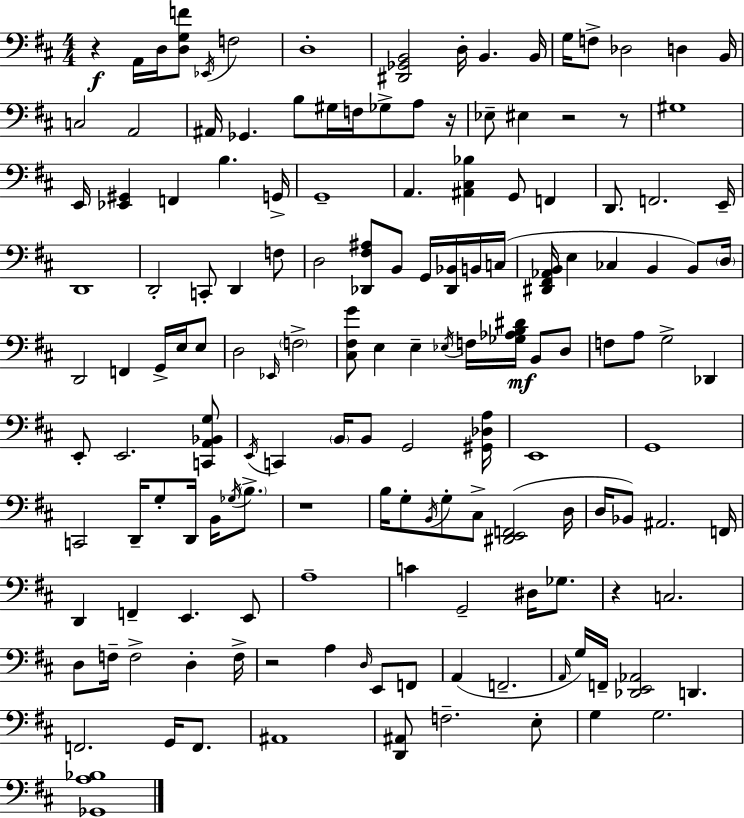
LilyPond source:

{
  \clef bass
  \numericTimeSignature
  \time 4/4
  \key d \major
  r4\f a,16 d16 <d g f'>8 \acciaccatura { ees,16 } f2 | d1-. | <dis, ges, b,>2 d16-. b,4. b,16 | g16 f8-> des2 d4 b,16 | \break c2 a,2 | ais,16 ges,4. b8 gis16 f16 ges8-> a8 r16 | ees8-- eis4 r2 r8 | gis1 | \break e,16 <ees, gis,>4 f,4 b4. g,16-> | g,1-- | a,4. <ais, cis bes>4 g,8 f,4 | d,8. f,2. e,16-- | \break d,1 | d,2-. c,8-. d,4 f8 | d2 <des, fis ais>8 b,8 g,16 <des, bes,>16 b,16 c16( | <dis, fis, aes, b,>16 e4 ces4 b,4 b,8) \parenthesize d16 | \break d,2 f,4 g,16-> e16 e8 | d2 \grace { ees,16 } \parenthesize f2-> | <cis fis g'>8 e4 e4-- \acciaccatura { ees16 } f16 <ges aes b dis'>16\mf b,8 d8 | f8 a8 g2-> des,4 | \break e,8-. e,2. <c, a, bes, g>8 | \acciaccatura { e,16 } c,4 \parenthesize b,16 b,8 g,2 <gis, des a>16 | e,1 | g,1 | \break c,2 d,16-- g8-. d,16 b,16 \acciaccatura { ges16 } \parenthesize b8.-> | r1 | b16 g8-. \acciaccatura { b,16 } g8-. cis8-> <dis, e, f,>2( d16 | d16 bes,8) ais,2. f,16 | \break d,4 f,4-- e,4. e,8 | a1-- | c'4 g,2-- dis16 ges8. | r4 c2. | \break d8 f16-- f2-> d4-. f16-> | r2 a4 \grace { d16 } e,8 f,8 | a,4( f,2.-- | \grace { a,16 }) g16 f,16-- <des, e, aes,>2 d,4. | \break f,2. g,16 f,8. | ais,1 | <d, ais,>8 f2.-- e8-. | g4 g2. | \break <ges, a bes>1 | \bar "|."
}